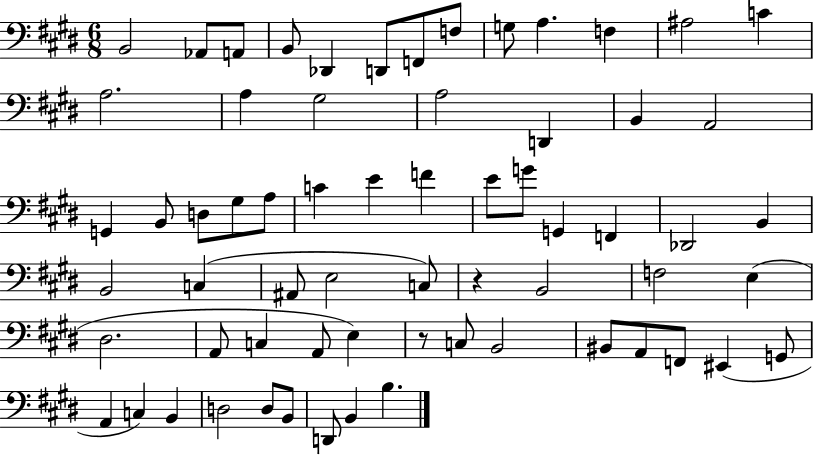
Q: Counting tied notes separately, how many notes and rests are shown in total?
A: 65